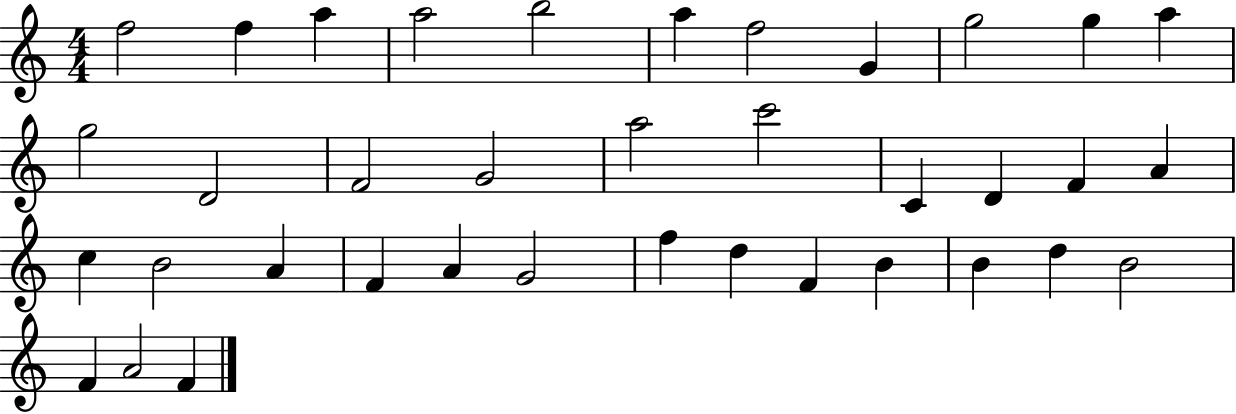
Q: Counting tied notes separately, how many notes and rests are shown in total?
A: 37